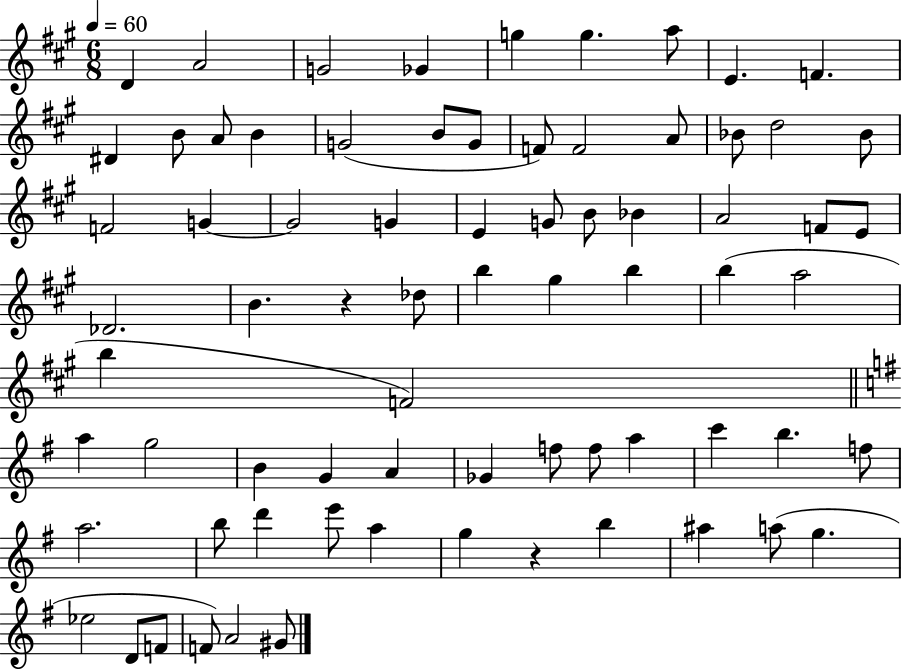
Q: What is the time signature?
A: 6/8